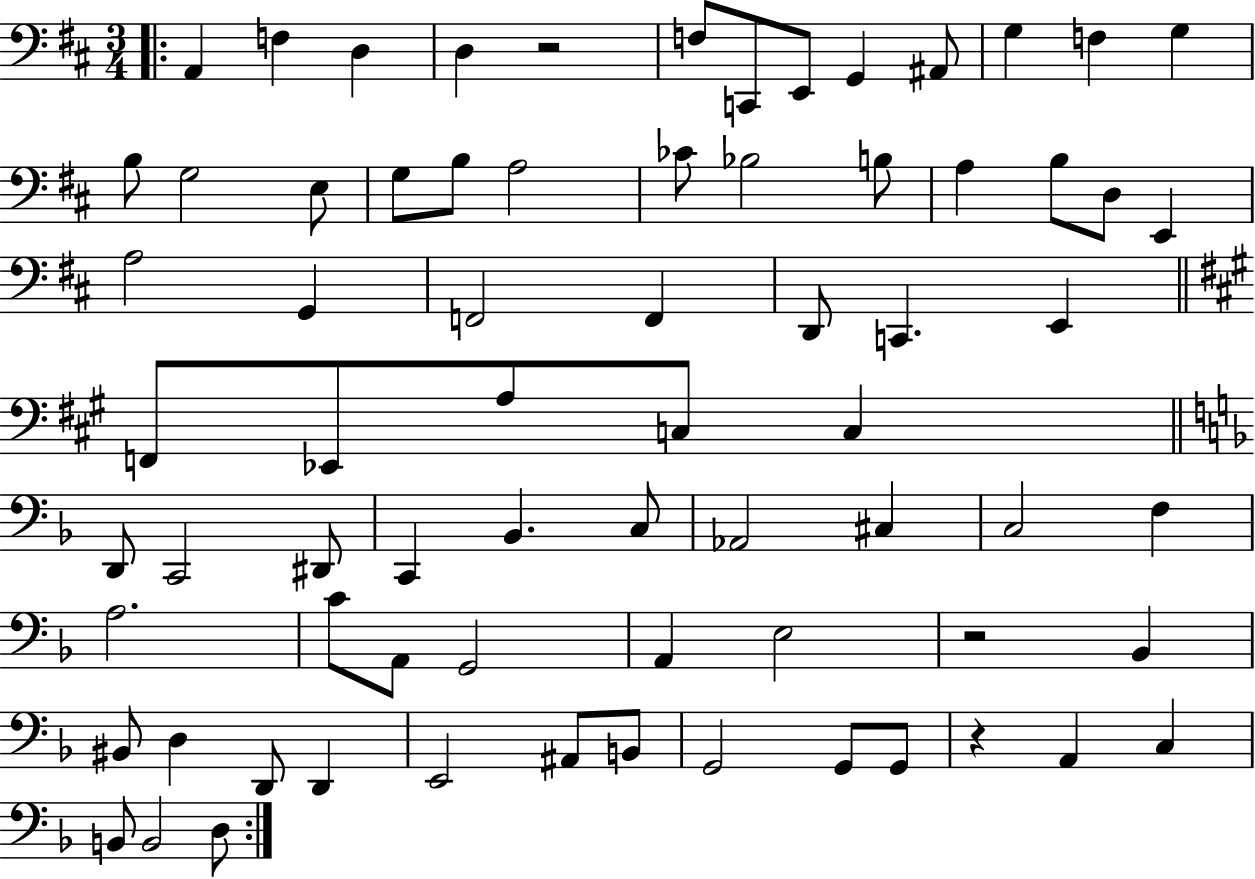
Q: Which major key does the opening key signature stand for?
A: D major